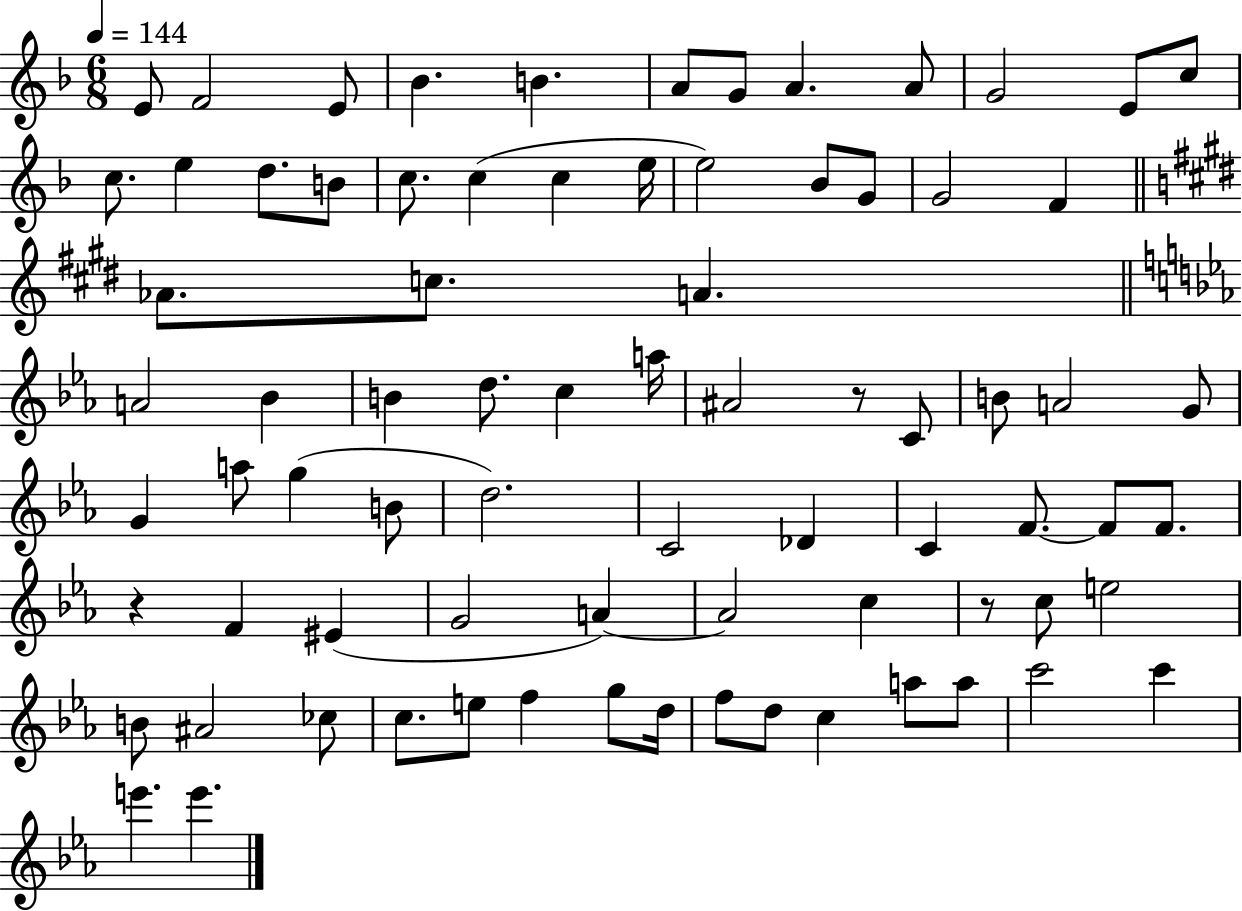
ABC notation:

X:1
T:
M:6/8
L:1/8
Q:1/4=144
K:F
E F4 E | B3 =B3 | A G A3 A | G4 E c |
c3/2 e2 d3/2 =B | c3/2 (c2 c2 e/2 | e4) B G | G4 F2 ||
K:E
_A3/2 =c3/2 =A3 ||
K:Cm
=A4 B2 | =B2 d3/2 c2 =a/2 | ^A4 z C | =B =A4 G |
G2 =a (g2 =B | d6) | C4 _D2 | C2 F3/2- F F3/2 |
z2 F2 (^E2 | G4 =A2-) | =A4 c2 | z c =e4 |
=B ^A4 _c | c3/2 =e f2 g d/2 | f d c2 =a =a | c'4 c'2 |
=e'3 =e'3 |]